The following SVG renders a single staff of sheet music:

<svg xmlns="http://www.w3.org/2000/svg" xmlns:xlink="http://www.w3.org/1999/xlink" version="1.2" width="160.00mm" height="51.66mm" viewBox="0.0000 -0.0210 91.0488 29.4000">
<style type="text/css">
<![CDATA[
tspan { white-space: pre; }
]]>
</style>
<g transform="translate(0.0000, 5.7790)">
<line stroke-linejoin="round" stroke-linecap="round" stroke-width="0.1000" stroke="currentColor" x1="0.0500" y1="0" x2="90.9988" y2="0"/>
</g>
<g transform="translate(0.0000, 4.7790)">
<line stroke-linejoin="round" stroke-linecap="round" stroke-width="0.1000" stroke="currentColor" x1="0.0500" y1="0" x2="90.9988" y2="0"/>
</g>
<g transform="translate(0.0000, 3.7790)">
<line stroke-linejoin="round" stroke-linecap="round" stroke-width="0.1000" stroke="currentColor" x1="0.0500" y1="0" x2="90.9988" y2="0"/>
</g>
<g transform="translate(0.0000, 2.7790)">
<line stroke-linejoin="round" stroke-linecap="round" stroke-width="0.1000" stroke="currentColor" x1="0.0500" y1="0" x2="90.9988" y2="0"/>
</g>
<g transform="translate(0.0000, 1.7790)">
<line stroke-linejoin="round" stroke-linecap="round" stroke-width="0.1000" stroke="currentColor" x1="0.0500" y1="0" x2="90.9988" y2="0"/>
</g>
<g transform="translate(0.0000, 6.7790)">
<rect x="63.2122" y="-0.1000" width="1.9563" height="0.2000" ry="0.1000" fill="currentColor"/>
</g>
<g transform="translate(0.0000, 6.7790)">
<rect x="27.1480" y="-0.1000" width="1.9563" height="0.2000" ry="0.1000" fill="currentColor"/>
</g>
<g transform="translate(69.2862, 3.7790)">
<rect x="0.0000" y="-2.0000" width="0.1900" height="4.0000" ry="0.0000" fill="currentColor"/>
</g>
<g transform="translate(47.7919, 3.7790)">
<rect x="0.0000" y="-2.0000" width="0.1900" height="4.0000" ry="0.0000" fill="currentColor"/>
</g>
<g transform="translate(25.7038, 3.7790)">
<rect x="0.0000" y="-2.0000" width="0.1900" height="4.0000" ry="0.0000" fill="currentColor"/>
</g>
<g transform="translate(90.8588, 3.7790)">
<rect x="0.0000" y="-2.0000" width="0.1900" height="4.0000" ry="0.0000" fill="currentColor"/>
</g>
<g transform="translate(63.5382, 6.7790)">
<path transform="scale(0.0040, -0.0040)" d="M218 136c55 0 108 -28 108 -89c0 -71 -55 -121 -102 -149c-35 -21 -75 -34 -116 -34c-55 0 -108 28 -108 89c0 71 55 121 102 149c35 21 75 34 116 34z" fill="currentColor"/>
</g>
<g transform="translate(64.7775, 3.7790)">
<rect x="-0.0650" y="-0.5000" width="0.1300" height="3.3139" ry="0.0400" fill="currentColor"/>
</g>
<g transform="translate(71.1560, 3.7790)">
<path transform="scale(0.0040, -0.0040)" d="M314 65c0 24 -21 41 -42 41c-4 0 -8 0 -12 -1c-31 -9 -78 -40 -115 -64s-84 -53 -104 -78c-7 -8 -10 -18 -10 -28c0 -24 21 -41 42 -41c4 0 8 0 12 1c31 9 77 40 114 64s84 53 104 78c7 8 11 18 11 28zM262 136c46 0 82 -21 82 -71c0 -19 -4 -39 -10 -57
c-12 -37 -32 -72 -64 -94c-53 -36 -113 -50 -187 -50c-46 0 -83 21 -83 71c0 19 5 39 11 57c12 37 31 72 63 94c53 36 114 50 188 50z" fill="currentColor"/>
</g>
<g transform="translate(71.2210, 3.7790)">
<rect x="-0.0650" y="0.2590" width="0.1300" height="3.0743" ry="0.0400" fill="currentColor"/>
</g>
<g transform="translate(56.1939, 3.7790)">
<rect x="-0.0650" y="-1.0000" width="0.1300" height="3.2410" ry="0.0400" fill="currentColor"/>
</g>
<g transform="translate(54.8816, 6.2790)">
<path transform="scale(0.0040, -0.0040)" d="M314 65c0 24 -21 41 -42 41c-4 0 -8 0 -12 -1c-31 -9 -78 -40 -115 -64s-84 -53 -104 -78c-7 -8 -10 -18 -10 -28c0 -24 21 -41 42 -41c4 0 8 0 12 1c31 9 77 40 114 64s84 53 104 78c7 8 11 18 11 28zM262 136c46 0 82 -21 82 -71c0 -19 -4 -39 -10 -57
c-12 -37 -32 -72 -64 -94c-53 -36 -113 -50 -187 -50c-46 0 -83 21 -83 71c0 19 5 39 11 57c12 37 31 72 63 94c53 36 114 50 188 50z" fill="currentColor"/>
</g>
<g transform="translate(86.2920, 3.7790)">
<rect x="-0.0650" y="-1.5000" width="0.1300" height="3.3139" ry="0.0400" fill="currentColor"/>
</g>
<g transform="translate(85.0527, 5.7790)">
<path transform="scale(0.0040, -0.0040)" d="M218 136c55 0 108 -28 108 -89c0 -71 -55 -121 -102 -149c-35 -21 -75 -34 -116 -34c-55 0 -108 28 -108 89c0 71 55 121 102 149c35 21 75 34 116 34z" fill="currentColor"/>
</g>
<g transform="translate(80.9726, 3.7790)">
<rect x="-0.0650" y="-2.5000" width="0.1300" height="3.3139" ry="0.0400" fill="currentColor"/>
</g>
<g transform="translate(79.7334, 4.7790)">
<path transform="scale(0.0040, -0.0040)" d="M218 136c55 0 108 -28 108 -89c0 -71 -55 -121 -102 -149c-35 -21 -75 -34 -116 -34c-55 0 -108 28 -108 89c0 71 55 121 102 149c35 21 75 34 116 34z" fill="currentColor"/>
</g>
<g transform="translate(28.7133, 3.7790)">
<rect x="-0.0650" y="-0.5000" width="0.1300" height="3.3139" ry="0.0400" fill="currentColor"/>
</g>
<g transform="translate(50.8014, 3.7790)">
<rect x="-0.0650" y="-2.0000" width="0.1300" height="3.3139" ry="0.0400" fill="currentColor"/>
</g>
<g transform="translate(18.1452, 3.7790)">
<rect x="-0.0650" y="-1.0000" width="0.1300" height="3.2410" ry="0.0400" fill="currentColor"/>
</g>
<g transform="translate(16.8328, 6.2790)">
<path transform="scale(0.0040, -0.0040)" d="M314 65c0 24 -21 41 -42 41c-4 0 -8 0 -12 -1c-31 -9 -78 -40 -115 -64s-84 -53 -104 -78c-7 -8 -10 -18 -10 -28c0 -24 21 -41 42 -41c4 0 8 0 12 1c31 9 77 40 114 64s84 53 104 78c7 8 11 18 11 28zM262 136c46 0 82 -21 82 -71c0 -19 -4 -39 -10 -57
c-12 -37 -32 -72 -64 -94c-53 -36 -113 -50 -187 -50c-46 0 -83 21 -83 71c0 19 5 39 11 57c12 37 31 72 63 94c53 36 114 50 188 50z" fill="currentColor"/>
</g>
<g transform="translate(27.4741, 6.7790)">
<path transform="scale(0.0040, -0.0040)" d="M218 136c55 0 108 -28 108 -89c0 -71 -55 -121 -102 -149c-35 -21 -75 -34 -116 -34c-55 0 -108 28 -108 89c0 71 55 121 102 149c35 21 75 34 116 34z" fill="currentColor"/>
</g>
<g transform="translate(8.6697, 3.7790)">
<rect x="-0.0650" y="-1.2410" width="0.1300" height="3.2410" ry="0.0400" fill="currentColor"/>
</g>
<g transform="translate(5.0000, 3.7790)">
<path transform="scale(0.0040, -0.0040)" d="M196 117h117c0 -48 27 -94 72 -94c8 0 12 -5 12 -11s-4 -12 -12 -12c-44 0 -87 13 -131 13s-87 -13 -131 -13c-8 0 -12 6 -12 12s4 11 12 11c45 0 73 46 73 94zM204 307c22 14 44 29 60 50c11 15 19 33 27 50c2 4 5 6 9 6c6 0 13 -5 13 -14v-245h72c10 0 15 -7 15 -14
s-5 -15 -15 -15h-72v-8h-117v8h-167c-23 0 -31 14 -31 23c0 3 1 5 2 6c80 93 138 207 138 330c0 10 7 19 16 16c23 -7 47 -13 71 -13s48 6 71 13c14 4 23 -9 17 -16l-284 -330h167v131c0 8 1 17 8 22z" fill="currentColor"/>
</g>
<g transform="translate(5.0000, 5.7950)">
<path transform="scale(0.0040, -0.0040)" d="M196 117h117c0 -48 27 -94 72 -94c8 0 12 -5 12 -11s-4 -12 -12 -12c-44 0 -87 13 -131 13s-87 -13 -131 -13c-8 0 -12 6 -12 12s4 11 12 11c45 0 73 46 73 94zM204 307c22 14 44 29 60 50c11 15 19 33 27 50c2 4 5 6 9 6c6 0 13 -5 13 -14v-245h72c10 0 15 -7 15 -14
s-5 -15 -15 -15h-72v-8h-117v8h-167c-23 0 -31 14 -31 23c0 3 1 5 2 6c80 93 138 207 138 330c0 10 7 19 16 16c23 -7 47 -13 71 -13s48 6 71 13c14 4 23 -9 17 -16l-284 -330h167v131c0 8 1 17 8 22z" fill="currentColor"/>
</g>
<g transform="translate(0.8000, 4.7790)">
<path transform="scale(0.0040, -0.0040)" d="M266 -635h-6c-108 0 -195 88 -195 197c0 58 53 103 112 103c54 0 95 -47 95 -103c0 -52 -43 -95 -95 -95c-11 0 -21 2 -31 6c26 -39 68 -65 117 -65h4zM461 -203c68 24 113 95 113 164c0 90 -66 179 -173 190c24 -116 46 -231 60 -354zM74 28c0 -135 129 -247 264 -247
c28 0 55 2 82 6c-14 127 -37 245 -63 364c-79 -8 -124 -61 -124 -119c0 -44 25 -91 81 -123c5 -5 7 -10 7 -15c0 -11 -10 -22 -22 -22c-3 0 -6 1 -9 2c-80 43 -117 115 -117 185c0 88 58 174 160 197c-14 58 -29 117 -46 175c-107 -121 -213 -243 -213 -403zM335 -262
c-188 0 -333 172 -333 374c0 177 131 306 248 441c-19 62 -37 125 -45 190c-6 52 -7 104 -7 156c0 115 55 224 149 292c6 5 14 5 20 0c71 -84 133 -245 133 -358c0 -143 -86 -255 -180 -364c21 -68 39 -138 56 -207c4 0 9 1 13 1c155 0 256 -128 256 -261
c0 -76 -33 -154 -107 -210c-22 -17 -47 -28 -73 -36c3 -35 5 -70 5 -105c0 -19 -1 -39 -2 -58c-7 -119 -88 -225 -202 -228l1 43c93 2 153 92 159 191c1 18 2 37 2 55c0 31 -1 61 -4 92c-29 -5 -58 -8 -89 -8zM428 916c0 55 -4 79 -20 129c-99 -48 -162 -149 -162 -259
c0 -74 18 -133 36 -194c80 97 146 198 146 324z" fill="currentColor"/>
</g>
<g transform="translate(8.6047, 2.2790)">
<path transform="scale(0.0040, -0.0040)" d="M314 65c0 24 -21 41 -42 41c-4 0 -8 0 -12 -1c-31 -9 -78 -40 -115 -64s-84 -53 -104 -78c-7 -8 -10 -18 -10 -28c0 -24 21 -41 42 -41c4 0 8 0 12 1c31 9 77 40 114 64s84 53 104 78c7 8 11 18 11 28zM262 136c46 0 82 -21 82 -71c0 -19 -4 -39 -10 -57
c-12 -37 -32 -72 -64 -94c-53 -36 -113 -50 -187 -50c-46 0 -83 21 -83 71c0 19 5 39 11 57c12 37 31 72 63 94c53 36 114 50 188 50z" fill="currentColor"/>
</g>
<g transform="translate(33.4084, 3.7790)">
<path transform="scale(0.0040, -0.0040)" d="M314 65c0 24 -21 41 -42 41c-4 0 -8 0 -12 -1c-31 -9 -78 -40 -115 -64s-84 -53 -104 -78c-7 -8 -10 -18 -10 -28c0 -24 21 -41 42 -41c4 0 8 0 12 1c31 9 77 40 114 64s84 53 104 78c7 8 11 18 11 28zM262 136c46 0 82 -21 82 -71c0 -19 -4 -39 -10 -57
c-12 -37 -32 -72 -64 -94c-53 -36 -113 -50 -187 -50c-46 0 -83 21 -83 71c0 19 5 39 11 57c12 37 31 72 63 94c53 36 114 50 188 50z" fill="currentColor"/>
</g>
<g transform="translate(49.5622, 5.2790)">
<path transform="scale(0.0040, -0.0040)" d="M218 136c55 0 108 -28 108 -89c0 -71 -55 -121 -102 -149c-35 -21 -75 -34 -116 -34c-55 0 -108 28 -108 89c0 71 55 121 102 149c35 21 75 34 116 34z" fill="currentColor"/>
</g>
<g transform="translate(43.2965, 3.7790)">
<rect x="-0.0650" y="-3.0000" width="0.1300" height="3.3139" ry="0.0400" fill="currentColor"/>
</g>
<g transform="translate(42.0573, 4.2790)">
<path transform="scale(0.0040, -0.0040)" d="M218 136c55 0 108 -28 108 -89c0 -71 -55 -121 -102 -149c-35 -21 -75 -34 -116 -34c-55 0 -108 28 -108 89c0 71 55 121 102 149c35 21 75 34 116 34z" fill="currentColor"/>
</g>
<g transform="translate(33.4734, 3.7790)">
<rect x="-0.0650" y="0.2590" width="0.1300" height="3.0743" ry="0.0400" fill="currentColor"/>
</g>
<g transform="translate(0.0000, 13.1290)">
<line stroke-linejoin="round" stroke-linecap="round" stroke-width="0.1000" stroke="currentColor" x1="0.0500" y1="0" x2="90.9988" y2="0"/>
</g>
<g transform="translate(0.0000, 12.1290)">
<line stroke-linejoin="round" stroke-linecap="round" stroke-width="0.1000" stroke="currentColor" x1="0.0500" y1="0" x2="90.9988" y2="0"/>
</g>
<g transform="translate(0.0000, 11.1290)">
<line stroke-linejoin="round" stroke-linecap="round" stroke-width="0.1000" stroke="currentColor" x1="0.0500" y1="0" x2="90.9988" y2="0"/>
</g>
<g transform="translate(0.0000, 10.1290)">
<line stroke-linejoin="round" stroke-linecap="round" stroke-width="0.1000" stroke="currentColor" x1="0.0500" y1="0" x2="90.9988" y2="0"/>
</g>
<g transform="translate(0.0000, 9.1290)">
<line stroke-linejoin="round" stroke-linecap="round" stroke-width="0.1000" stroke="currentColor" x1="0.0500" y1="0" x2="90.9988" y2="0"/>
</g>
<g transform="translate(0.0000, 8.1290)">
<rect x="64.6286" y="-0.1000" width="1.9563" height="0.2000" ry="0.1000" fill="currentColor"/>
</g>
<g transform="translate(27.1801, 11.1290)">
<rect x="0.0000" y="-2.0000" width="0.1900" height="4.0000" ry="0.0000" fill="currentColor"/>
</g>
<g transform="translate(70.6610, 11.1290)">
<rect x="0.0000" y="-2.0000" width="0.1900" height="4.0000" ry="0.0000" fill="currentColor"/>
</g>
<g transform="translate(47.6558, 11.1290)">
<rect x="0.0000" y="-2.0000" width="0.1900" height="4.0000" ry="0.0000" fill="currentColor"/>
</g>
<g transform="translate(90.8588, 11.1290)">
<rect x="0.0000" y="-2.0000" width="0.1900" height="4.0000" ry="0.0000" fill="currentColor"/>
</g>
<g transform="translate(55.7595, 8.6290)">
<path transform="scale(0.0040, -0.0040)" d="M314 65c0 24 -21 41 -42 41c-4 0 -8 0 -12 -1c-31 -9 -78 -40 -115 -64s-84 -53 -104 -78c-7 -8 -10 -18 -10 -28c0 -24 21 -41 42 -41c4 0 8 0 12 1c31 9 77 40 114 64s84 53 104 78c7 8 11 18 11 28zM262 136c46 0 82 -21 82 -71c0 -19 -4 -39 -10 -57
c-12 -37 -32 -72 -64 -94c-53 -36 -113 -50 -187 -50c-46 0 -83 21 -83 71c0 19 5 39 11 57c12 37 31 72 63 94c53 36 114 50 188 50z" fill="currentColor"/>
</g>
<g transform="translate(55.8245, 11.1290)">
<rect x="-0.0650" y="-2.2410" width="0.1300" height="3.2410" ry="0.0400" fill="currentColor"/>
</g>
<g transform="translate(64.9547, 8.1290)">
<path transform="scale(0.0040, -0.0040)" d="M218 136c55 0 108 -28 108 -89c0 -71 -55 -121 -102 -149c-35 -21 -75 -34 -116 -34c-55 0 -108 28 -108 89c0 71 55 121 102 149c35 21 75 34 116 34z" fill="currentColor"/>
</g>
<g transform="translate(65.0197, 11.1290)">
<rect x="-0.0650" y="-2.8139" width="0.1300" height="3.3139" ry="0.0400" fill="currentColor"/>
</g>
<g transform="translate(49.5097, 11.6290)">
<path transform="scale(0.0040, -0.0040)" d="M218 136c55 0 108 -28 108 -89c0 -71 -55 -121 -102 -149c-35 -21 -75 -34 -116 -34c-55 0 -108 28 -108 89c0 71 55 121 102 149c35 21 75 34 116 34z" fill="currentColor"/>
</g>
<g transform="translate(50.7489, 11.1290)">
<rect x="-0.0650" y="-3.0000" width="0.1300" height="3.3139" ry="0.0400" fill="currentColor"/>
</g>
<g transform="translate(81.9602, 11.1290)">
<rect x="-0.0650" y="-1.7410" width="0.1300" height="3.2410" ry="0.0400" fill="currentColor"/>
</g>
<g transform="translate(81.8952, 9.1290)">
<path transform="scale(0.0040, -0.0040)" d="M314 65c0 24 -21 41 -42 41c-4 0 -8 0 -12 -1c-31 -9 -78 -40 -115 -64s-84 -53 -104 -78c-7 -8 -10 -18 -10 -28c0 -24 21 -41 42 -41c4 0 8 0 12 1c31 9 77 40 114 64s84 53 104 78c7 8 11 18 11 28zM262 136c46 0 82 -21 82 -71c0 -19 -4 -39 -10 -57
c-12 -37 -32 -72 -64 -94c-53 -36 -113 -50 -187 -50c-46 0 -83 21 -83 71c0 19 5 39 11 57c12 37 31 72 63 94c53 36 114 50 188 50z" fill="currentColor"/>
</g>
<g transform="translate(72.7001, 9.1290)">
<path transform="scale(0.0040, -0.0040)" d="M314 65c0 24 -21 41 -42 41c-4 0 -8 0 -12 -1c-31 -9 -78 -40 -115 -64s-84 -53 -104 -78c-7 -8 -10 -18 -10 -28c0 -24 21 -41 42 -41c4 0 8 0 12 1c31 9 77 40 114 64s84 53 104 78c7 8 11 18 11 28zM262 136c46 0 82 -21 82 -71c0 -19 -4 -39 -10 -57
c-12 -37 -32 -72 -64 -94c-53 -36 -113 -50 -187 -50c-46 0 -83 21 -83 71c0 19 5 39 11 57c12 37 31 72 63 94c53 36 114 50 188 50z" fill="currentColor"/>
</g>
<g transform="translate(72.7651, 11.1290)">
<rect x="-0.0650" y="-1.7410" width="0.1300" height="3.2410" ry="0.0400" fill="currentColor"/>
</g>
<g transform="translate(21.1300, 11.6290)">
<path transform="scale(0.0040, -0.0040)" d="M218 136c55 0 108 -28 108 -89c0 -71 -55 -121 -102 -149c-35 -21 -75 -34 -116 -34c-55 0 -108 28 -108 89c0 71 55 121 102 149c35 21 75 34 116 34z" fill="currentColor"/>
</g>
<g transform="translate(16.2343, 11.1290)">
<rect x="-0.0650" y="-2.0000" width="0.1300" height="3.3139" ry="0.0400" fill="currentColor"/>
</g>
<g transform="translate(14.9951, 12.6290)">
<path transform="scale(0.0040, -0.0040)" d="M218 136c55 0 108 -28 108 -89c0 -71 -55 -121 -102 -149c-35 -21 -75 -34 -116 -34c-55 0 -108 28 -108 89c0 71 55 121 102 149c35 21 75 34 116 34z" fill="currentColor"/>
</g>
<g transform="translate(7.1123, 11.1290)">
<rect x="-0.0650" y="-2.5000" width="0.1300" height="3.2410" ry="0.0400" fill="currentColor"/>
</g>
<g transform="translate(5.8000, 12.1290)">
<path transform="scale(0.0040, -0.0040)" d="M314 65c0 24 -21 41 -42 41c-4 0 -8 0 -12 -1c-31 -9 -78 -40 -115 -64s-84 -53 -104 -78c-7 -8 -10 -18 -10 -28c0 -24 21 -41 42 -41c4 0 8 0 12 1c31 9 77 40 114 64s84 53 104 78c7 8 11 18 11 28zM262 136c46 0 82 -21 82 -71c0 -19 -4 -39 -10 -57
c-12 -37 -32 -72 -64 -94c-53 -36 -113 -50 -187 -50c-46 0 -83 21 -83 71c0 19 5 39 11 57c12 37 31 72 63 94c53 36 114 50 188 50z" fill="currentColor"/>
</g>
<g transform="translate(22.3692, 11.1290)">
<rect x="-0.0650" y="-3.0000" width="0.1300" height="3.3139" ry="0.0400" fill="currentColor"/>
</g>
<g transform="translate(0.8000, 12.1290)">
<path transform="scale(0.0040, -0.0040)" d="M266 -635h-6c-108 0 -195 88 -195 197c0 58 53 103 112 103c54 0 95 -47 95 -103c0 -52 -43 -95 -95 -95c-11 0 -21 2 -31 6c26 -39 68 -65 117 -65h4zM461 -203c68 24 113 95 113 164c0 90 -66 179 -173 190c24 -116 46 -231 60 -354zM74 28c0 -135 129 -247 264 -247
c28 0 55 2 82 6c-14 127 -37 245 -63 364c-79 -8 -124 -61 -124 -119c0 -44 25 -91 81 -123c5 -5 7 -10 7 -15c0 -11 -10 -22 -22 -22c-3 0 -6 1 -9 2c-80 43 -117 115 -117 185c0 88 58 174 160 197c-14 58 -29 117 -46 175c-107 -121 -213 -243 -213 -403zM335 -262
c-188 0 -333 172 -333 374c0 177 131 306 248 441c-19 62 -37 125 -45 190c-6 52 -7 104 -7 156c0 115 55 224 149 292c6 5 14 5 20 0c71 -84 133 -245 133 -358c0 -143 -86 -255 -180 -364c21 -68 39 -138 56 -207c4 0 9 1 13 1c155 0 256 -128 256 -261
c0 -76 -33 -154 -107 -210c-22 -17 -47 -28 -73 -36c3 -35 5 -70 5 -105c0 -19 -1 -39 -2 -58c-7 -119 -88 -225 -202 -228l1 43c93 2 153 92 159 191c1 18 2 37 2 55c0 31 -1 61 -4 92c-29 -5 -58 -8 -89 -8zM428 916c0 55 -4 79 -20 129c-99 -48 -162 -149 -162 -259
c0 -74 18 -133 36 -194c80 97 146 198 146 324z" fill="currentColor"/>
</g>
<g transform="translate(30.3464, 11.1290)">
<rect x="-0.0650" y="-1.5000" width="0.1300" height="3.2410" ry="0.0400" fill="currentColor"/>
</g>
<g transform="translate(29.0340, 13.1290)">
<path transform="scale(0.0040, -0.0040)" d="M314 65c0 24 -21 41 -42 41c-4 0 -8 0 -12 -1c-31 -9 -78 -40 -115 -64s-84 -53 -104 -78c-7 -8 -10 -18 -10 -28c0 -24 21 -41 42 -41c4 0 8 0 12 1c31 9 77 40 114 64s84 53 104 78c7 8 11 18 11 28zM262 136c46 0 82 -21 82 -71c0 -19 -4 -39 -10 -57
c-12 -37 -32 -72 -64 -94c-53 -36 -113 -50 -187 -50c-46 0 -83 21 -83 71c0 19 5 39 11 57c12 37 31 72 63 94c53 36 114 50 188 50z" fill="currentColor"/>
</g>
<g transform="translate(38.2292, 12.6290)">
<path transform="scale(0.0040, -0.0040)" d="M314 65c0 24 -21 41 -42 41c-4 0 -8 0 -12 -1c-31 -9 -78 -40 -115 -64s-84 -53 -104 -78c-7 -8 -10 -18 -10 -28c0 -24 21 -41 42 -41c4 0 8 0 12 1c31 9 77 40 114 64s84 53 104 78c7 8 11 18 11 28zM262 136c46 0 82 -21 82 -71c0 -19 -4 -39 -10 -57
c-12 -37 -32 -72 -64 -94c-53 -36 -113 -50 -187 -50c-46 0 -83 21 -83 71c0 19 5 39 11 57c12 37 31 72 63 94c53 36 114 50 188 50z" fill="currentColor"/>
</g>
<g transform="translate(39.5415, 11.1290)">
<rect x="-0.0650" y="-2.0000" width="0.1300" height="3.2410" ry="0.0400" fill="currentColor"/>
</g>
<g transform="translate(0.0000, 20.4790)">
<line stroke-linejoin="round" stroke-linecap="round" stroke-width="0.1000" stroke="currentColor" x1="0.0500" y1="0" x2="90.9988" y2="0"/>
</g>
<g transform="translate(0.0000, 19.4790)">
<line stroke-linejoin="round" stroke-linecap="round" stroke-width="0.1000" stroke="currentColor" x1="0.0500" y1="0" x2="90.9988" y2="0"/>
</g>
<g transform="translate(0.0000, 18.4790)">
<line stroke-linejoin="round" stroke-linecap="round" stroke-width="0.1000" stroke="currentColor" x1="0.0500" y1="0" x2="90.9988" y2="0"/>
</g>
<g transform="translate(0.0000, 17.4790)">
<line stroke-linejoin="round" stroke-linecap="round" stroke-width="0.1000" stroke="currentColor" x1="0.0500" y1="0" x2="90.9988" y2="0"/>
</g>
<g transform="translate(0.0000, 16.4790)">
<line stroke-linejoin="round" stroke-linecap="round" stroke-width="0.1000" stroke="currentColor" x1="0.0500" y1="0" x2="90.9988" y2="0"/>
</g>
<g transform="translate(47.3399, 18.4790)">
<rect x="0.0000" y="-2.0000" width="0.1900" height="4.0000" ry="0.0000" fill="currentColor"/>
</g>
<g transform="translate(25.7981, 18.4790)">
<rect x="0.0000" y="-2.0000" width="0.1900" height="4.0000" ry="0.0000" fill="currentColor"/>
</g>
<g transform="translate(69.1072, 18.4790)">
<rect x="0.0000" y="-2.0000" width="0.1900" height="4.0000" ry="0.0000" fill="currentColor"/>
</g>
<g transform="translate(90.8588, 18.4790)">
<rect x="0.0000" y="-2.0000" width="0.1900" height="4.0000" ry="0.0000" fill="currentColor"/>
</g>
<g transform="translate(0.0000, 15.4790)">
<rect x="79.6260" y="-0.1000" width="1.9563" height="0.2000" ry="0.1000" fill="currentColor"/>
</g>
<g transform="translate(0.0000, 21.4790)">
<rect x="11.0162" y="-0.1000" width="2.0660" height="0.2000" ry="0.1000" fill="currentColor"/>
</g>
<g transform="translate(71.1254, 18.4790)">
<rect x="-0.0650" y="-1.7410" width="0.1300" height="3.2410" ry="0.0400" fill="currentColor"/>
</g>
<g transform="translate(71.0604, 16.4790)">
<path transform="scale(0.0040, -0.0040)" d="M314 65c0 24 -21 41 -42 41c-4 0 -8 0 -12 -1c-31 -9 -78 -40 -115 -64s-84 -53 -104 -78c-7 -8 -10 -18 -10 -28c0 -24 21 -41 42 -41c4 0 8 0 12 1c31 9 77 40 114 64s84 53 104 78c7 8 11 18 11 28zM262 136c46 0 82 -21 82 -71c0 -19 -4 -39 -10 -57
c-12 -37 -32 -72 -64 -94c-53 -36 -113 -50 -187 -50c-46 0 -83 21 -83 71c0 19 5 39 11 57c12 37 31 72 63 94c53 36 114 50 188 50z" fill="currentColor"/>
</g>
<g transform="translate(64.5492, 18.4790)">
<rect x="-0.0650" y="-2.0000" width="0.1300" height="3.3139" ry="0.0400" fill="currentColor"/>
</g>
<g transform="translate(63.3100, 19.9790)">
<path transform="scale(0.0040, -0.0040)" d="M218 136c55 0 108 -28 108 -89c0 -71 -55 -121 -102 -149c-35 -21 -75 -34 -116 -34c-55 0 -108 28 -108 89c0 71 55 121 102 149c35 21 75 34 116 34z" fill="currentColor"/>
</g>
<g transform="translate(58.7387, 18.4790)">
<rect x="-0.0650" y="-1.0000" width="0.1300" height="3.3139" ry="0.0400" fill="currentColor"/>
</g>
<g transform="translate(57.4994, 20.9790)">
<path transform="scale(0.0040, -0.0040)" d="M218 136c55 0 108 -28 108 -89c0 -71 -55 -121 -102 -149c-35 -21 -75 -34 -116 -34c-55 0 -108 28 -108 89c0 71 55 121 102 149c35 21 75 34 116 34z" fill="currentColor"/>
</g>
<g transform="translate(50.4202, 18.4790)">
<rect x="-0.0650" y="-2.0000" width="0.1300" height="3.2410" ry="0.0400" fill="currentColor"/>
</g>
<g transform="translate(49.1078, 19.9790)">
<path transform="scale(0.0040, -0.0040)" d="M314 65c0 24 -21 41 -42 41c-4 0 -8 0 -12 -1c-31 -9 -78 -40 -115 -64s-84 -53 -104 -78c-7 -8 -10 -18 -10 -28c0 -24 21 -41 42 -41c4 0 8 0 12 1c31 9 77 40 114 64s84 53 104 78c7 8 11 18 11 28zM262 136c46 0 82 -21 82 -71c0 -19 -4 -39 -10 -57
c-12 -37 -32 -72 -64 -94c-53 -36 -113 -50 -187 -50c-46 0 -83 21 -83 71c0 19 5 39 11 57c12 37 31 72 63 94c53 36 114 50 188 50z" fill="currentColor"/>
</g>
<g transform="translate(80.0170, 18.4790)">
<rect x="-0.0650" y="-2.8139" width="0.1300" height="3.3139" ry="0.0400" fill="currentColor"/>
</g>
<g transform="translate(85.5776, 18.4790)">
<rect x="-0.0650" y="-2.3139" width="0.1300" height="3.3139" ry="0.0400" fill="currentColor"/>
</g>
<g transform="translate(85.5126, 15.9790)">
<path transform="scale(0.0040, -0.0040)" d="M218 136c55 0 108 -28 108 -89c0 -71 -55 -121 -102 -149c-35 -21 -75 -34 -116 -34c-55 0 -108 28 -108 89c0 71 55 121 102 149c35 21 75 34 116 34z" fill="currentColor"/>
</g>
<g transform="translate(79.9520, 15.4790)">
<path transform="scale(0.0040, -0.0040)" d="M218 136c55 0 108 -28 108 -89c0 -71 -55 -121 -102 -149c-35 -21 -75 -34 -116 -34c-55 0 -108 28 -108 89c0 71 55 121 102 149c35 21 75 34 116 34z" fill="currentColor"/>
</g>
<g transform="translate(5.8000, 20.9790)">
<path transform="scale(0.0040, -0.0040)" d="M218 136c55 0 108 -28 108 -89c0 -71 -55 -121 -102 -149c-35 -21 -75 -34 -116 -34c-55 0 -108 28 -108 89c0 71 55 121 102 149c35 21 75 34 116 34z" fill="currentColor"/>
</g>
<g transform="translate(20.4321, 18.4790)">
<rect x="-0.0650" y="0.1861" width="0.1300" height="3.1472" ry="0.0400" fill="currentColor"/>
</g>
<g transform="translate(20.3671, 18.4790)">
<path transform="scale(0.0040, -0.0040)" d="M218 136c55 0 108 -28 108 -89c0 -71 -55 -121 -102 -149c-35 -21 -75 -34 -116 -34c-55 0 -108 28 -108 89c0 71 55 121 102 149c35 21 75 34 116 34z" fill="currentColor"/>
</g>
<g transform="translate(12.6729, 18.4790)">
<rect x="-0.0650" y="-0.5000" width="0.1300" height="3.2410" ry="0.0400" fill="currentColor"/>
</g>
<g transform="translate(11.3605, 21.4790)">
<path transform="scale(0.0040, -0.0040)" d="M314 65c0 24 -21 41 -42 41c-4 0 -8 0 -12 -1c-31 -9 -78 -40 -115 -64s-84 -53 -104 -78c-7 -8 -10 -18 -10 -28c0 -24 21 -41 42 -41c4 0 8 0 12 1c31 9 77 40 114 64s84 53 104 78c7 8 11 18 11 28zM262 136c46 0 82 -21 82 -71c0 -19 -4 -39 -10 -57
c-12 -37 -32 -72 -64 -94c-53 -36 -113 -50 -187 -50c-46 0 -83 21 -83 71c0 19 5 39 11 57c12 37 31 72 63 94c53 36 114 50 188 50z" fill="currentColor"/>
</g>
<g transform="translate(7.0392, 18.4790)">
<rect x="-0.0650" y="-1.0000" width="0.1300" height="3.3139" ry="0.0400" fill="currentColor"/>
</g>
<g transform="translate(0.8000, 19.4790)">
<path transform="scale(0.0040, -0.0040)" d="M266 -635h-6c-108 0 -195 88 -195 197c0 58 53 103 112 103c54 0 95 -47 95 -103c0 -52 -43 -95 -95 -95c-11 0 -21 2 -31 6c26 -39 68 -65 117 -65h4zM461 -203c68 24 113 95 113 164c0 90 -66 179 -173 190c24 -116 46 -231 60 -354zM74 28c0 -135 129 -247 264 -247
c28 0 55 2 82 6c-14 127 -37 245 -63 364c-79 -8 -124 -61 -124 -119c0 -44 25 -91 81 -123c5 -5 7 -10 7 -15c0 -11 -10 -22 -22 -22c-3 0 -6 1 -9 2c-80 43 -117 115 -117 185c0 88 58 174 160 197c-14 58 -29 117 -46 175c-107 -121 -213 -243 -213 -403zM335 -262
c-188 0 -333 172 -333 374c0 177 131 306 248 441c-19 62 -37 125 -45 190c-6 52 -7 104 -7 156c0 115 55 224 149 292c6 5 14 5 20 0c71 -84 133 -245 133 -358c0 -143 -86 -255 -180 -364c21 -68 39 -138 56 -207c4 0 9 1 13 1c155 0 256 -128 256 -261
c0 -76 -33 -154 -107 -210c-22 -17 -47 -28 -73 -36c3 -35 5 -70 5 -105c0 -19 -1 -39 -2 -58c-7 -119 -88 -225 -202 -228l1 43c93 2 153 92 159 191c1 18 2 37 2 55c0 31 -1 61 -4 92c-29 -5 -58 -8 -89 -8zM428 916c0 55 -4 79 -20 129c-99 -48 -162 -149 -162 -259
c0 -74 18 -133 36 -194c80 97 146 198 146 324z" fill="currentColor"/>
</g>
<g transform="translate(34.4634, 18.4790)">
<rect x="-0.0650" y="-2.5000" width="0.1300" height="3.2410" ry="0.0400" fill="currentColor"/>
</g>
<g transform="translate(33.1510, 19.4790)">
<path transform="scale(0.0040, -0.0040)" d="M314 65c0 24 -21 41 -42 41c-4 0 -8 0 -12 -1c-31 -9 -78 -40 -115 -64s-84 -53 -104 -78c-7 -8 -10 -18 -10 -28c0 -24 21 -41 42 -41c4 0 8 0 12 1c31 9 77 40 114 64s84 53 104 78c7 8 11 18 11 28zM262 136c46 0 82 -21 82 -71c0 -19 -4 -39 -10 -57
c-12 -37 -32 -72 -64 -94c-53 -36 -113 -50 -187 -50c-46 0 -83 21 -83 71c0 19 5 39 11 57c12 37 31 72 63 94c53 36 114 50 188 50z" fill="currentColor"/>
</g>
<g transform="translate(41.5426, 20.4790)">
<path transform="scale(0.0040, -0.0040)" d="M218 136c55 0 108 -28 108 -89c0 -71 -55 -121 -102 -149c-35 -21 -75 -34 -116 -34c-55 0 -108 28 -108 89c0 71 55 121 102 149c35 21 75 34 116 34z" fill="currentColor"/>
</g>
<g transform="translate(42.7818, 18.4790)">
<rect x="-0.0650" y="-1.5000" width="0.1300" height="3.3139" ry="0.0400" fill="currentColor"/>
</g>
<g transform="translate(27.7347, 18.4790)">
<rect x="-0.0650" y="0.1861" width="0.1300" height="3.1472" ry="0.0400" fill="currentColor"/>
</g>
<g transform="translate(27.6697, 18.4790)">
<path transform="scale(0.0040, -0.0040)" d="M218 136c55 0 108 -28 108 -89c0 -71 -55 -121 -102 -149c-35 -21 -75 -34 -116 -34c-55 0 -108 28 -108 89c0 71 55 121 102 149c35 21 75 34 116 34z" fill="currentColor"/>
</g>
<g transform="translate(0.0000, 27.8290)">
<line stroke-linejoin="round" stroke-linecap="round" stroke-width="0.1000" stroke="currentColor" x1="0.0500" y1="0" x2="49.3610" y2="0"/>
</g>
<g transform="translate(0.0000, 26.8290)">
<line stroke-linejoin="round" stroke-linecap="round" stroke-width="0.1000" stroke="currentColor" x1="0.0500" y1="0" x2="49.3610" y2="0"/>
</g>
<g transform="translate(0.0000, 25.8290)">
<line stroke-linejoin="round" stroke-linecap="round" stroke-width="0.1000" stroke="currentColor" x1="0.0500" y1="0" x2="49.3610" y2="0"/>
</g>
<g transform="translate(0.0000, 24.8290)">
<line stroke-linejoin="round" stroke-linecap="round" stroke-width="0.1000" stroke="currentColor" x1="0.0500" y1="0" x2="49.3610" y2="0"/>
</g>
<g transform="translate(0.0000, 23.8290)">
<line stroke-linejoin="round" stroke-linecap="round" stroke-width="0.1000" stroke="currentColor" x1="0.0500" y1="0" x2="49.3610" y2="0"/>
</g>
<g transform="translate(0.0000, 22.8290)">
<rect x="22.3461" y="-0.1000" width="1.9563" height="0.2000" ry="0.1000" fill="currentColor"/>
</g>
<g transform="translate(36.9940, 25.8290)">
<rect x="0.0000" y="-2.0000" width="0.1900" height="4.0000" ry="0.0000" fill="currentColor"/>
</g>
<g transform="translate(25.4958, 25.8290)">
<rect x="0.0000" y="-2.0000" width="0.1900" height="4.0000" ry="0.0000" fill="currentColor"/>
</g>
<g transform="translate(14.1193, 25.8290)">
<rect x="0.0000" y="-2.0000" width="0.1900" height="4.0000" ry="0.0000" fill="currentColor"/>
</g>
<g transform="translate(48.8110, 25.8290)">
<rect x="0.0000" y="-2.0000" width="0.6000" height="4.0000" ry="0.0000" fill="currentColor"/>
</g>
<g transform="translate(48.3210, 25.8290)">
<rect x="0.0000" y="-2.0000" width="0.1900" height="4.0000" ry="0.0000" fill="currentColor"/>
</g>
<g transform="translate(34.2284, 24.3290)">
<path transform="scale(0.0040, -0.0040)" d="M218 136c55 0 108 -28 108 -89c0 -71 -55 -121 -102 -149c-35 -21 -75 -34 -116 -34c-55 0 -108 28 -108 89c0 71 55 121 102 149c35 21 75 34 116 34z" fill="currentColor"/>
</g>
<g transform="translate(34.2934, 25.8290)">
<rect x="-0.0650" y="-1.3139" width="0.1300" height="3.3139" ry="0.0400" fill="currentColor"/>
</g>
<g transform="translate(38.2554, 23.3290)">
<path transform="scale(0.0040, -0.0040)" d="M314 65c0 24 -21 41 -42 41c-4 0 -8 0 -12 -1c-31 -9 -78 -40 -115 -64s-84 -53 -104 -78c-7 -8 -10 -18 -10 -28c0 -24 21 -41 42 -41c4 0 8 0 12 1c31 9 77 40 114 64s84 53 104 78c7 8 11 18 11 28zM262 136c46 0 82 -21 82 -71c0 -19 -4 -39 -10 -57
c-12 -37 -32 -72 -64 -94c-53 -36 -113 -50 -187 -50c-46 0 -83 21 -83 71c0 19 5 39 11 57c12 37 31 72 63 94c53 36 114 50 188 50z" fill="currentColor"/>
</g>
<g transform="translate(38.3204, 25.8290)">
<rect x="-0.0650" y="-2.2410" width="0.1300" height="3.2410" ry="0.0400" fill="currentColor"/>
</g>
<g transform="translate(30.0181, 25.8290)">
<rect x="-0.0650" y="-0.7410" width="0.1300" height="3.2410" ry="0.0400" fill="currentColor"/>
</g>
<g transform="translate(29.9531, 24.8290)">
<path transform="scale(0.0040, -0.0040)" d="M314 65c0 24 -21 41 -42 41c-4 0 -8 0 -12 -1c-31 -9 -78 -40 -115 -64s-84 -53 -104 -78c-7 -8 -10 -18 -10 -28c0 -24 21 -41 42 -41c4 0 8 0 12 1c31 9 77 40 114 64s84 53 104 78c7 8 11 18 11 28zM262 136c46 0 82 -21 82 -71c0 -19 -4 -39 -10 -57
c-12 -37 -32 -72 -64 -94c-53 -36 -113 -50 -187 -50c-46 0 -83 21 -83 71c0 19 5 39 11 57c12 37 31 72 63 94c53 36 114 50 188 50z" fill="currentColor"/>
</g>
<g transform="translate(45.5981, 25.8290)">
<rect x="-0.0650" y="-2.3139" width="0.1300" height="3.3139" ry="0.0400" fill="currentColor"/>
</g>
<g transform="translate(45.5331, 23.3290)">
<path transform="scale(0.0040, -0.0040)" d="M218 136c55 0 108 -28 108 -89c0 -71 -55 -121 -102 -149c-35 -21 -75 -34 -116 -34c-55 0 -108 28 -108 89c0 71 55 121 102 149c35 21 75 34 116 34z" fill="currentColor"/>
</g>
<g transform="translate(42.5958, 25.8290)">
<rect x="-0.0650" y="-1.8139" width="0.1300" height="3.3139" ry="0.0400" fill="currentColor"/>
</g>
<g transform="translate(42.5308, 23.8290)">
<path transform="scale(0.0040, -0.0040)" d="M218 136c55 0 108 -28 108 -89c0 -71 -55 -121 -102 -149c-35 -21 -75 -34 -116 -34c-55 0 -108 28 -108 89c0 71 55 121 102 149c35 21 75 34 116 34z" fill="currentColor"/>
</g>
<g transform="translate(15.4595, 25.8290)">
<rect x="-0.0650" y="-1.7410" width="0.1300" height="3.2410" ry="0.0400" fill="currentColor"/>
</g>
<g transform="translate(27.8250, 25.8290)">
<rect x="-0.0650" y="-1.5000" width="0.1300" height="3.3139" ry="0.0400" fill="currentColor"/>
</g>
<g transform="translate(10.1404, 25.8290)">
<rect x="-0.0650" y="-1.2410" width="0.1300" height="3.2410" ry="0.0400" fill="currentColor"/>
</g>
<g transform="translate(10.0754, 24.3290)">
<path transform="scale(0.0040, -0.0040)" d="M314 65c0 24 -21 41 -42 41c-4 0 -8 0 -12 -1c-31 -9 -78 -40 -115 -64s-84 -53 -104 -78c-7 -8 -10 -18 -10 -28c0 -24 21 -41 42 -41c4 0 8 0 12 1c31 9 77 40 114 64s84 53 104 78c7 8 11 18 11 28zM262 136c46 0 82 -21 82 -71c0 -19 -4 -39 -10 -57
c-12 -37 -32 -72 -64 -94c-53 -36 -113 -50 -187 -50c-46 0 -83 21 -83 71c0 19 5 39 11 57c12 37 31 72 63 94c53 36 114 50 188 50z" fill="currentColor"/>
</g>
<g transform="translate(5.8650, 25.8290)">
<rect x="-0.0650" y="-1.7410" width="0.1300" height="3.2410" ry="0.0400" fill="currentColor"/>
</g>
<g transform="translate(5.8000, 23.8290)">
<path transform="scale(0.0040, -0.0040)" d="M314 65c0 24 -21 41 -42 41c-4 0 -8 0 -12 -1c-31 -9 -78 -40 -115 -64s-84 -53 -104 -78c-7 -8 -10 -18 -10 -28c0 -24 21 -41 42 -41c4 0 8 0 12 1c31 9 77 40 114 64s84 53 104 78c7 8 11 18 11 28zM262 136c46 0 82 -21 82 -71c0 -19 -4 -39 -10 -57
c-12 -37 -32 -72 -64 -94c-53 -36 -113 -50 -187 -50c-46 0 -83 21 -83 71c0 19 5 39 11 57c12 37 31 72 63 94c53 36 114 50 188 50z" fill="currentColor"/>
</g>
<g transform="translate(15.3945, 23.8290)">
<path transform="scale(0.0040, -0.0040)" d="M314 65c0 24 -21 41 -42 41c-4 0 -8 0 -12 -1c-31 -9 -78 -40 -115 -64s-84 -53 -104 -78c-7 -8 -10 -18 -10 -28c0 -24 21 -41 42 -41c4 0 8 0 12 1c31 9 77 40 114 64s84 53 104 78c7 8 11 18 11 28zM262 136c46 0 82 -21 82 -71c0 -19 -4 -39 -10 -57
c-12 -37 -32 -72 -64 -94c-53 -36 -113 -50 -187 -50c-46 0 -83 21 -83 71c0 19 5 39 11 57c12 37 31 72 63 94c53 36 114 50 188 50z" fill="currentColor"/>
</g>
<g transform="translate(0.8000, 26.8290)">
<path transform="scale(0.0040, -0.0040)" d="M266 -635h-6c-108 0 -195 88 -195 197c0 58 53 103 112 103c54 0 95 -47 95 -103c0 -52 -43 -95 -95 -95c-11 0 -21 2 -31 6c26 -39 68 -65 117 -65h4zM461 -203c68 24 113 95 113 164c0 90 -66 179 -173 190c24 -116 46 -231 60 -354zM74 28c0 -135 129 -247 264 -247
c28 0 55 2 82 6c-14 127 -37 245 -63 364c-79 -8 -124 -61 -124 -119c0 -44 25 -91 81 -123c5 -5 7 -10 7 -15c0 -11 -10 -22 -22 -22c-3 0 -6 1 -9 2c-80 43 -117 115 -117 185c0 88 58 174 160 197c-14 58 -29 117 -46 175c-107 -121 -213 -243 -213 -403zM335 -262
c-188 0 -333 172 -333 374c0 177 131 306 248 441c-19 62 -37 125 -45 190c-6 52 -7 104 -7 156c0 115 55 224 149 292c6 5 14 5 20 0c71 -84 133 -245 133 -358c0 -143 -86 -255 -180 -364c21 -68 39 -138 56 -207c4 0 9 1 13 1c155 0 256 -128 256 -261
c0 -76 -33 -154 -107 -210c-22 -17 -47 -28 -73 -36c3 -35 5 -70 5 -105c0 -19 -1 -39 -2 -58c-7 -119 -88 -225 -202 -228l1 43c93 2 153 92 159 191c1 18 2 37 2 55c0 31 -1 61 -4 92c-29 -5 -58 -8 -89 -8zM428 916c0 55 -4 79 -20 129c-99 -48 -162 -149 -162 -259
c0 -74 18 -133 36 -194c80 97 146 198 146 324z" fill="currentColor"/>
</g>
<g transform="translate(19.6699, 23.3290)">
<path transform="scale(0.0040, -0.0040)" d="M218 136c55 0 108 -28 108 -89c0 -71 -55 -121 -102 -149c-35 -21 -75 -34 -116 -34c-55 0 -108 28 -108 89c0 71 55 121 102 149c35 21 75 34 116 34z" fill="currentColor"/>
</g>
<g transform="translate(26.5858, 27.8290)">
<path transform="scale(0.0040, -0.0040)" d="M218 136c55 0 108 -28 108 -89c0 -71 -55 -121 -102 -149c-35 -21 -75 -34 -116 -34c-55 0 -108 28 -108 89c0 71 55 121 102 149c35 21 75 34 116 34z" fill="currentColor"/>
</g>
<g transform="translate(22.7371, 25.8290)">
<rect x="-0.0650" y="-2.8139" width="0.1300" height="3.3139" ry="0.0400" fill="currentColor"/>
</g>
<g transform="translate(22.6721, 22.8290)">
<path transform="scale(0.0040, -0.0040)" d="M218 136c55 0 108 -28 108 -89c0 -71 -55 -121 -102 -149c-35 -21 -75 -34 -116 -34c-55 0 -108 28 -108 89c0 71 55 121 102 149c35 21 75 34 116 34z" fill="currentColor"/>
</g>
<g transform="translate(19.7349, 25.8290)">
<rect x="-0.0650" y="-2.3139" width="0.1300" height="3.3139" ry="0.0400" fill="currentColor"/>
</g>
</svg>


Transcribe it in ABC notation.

X:1
T:
M:4/4
L:1/8
K:C
e4 D4 | C2 B4 A2 | F2 D4 C2 | B4 G2 E2 |
G4 F2 A2 | E4 F4 | A2 g4 a2 | f4 f4 |
D2 C4 B2 | B2 G4 E2 | F4 D2 F2 | f4 a2 g2 |
f4 e4 | f4 g2 a2 | E2 d4 e2 | g4 f2 g2 |]